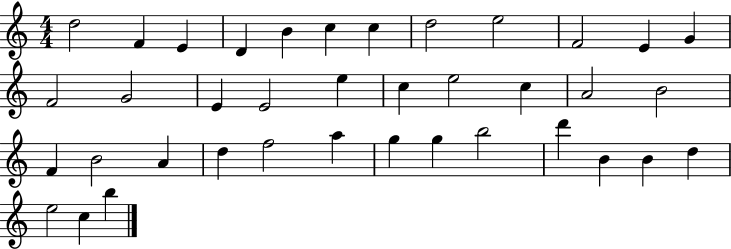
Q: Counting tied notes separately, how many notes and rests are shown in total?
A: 38